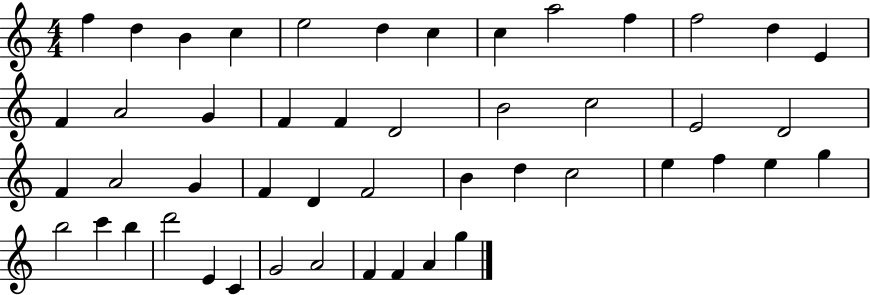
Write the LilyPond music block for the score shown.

{
  \clef treble
  \numericTimeSignature
  \time 4/4
  \key c \major
  f''4 d''4 b'4 c''4 | e''2 d''4 c''4 | c''4 a''2 f''4 | f''2 d''4 e'4 | \break f'4 a'2 g'4 | f'4 f'4 d'2 | b'2 c''2 | e'2 d'2 | \break f'4 a'2 g'4 | f'4 d'4 f'2 | b'4 d''4 c''2 | e''4 f''4 e''4 g''4 | \break b''2 c'''4 b''4 | d'''2 e'4 c'4 | g'2 a'2 | f'4 f'4 a'4 g''4 | \break \bar "|."
}